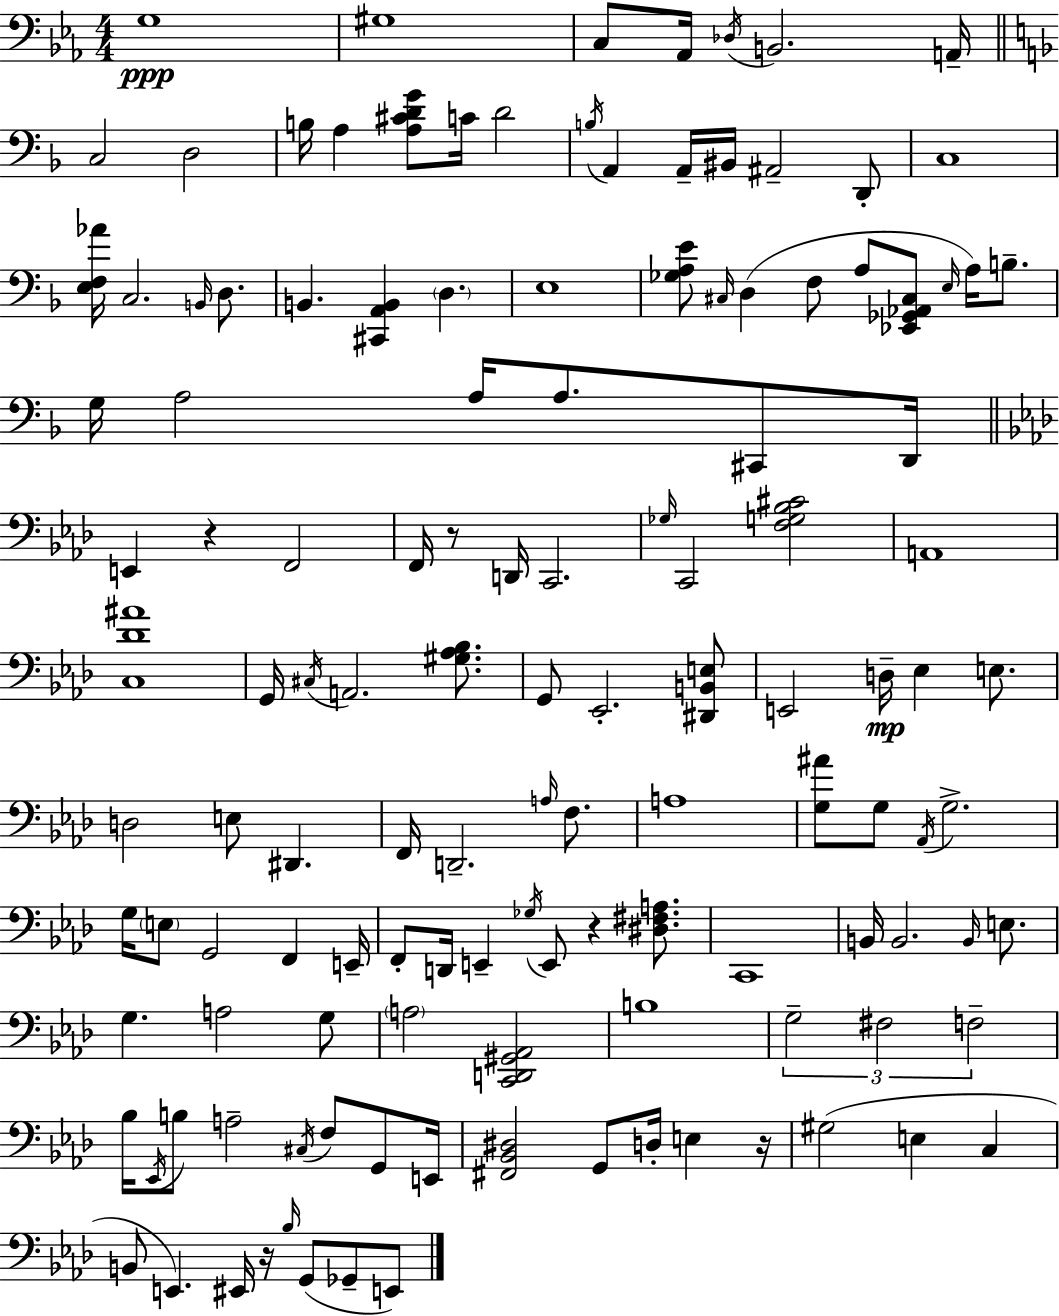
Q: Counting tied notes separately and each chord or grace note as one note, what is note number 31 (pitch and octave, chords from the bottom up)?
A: C#3